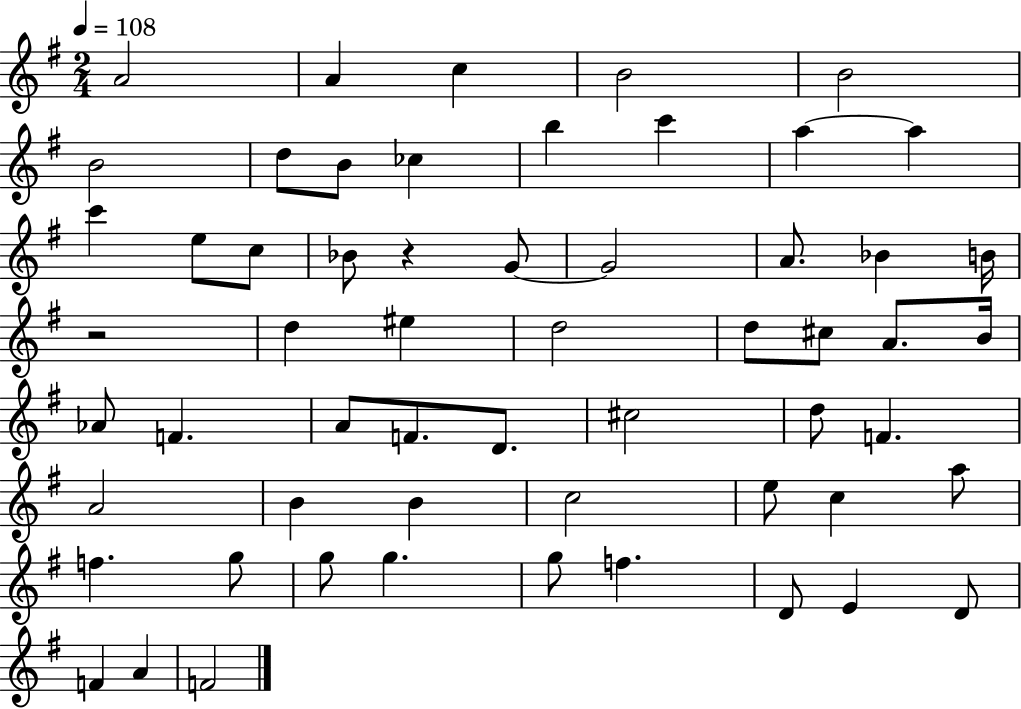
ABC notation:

X:1
T:
M:2/4
L:1/8
Q:1/4=108
K:G
A4 | A2 c2 | B4 | B4 |
B4 | d B _c2 | b2 c'2 | a2- a2 |
c'2 e c | _B z2 G- | G4 | A3/2 _B2 =B/2 |
z4 | d2 ^e2 | d4 | d ^c A3/2 B/2 |
_A =F3 | A =F3/2 D3/2 | ^c4 | d =F3 |
A4 | B2 B2 | c4 | e c2 a |
=f3 g | g g3 | g =f3 | D E2 D |
=F2 A2 | =F4 |]